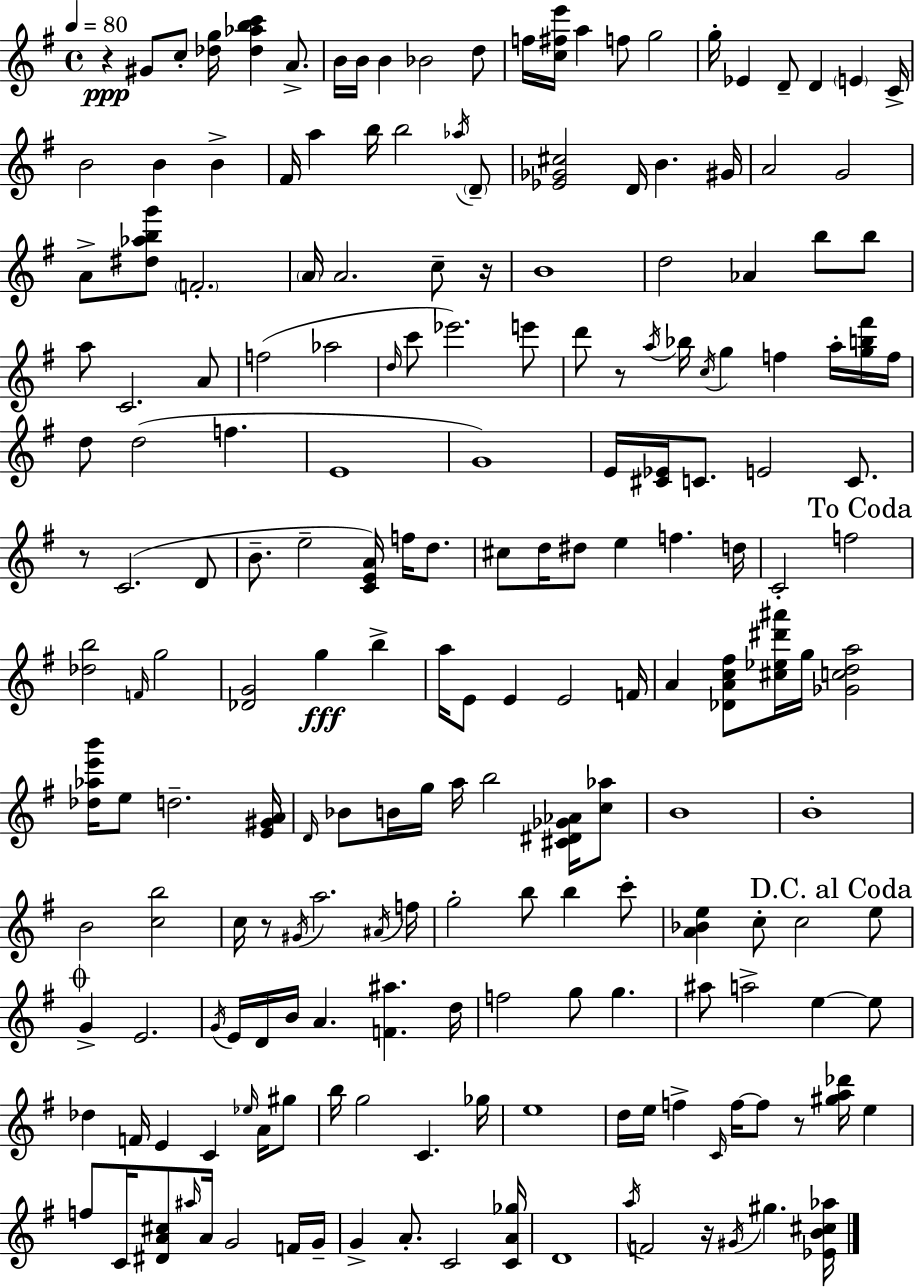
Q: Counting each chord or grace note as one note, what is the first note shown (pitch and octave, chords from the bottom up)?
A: G#4